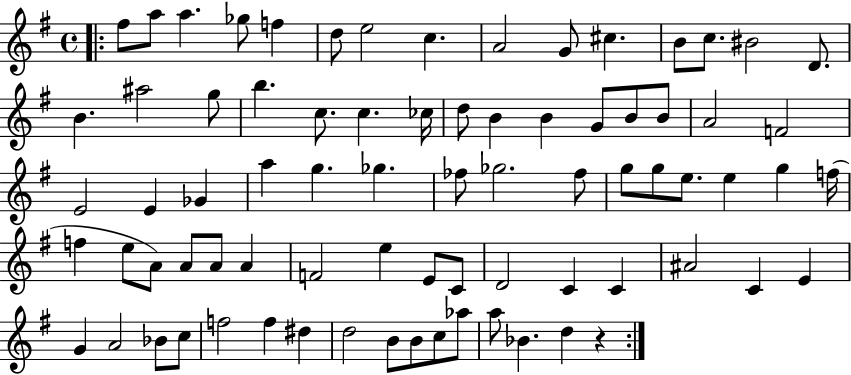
{
  \clef treble
  \time 4/4
  \defaultTimeSignature
  \key g \major
  \repeat volta 2 { \bar ".|:" fis''8 a''8 a''4. ges''8 f''4 | d''8 e''2 c''4. | a'2 g'8 cis''4. | b'8 c''8. bis'2 d'8. | \break b'4. ais''2 g''8 | b''4. c''8. c''4. ces''16 | d''8 b'4 b'4 g'8 b'8 b'8 | a'2 f'2 | \break e'2 e'4 ges'4 | a''4 g''4. ges''4. | fes''8 ges''2. fes''8 | g''8 g''8 e''8. e''4 g''4 f''16( | \break f''4 e''8 a'8) a'8 a'8 a'4 | f'2 e''4 e'8 c'8 | d'2 c'4 c'4 | ais'2 c'4 e'4 | \break g'4 a'2 bes'8 c''8 | f''2 f''4 dis''4 | d''2 b'8 b'8 c''8 aes''8 | a''8 bes'4. d''4 r4 | \break }
}